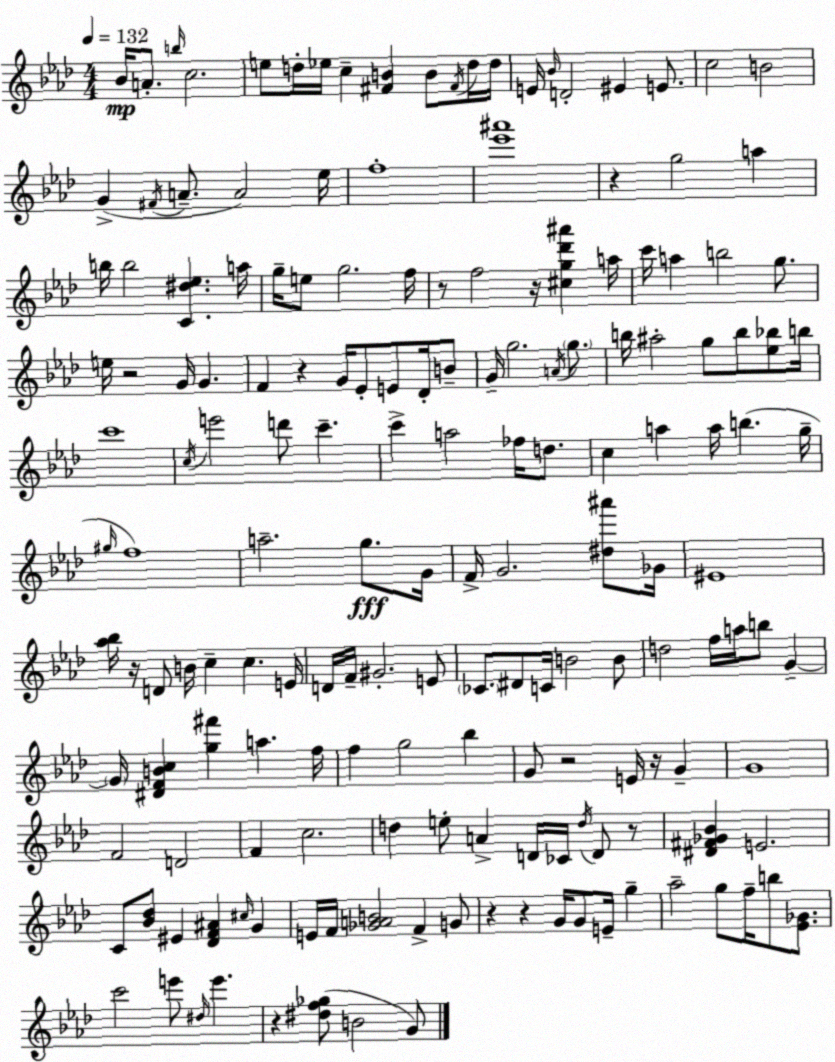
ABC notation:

X:1
T:
M:4/4
L:1/8
Q:1/4=132
K:Fm
!mp!B/2 .=A3/2 {=b/2} c6 | =e .=d/2 _e/2 !tenuto!c2 [^F=B]2 =B {/^F/2} =d/2 =d/2 | =E/2 {B/2} .=D4 ^E2 =E3/2 | c4 =B4 |
(!accent!G2 {/^F/2} !tenuto!=A3/2 =A4) e/2 | .f8 | [e'^a']8 | z2 g4 =a2 |
=b/2 =b4 [C^de]3 =a/2 | !tenuto!g/2 =e g6 f/2 | z f4 z/2 [^cgd'^a']2 =a/2 | c'/2 =a2 =b4 g3/2 |
=e/2 z4 G/2 G3 | F2 z2 G/2 .E =E .D/2 !tenuto!=B | !tenuto!G/2 g6 {/=A/2} g3/2 | =b/2 .^a4 g =b [e_b] =b/2 |
c'8 | {/c/2} =e'4 =d' !tenuto!c'3 | !accent!c'2 =a4 _f/2 =d3/2 | c2 =a2 =a/2 (=b3 !tenuto!g/2 |
{^g/2} f8) | !tenuto!=a6 !fff!g3/2 G/2 | !accent!F/2 G6 [^d^a'] _G/2 | ^E8 |
[ab]/2 z/2 =D =B/2 !tenuto!c2 c3 =E/2 | =D/2 !tenuto!F/2 .^G6 =E | _C3/2 ^D =C/2 =B4 =B | =d4 f/2 =a/2 =b !tenuto!G2- |
G/2 [^DF=Bc]2 [g^f']2 =a3 =f/2 | f2 g4 b2 | G z4 =E/2 z/2 !tenuto!G2 | G8 |
F4 =D4 | F2 c6 | =d2 .=e !accent!=A2 =D/2 _C/2 {/=d/2} =D z | [^D^F_GB]2 =E6 |
C [Bd] ^E2 [DF^A]2 {^c/2} G2 | =E/2 F/2 [_G=A=B]4 !accent!F2 =G | z2 z2 G/2 G !tenuto!=E/2 !tenuto!g2 | !tenuto!a4 g !tenuto!f/2 =b [E_G]3/2 |
c'4 =e' {^d/2} =e'3 | z2 ([^df_g] =B4 =G) |]